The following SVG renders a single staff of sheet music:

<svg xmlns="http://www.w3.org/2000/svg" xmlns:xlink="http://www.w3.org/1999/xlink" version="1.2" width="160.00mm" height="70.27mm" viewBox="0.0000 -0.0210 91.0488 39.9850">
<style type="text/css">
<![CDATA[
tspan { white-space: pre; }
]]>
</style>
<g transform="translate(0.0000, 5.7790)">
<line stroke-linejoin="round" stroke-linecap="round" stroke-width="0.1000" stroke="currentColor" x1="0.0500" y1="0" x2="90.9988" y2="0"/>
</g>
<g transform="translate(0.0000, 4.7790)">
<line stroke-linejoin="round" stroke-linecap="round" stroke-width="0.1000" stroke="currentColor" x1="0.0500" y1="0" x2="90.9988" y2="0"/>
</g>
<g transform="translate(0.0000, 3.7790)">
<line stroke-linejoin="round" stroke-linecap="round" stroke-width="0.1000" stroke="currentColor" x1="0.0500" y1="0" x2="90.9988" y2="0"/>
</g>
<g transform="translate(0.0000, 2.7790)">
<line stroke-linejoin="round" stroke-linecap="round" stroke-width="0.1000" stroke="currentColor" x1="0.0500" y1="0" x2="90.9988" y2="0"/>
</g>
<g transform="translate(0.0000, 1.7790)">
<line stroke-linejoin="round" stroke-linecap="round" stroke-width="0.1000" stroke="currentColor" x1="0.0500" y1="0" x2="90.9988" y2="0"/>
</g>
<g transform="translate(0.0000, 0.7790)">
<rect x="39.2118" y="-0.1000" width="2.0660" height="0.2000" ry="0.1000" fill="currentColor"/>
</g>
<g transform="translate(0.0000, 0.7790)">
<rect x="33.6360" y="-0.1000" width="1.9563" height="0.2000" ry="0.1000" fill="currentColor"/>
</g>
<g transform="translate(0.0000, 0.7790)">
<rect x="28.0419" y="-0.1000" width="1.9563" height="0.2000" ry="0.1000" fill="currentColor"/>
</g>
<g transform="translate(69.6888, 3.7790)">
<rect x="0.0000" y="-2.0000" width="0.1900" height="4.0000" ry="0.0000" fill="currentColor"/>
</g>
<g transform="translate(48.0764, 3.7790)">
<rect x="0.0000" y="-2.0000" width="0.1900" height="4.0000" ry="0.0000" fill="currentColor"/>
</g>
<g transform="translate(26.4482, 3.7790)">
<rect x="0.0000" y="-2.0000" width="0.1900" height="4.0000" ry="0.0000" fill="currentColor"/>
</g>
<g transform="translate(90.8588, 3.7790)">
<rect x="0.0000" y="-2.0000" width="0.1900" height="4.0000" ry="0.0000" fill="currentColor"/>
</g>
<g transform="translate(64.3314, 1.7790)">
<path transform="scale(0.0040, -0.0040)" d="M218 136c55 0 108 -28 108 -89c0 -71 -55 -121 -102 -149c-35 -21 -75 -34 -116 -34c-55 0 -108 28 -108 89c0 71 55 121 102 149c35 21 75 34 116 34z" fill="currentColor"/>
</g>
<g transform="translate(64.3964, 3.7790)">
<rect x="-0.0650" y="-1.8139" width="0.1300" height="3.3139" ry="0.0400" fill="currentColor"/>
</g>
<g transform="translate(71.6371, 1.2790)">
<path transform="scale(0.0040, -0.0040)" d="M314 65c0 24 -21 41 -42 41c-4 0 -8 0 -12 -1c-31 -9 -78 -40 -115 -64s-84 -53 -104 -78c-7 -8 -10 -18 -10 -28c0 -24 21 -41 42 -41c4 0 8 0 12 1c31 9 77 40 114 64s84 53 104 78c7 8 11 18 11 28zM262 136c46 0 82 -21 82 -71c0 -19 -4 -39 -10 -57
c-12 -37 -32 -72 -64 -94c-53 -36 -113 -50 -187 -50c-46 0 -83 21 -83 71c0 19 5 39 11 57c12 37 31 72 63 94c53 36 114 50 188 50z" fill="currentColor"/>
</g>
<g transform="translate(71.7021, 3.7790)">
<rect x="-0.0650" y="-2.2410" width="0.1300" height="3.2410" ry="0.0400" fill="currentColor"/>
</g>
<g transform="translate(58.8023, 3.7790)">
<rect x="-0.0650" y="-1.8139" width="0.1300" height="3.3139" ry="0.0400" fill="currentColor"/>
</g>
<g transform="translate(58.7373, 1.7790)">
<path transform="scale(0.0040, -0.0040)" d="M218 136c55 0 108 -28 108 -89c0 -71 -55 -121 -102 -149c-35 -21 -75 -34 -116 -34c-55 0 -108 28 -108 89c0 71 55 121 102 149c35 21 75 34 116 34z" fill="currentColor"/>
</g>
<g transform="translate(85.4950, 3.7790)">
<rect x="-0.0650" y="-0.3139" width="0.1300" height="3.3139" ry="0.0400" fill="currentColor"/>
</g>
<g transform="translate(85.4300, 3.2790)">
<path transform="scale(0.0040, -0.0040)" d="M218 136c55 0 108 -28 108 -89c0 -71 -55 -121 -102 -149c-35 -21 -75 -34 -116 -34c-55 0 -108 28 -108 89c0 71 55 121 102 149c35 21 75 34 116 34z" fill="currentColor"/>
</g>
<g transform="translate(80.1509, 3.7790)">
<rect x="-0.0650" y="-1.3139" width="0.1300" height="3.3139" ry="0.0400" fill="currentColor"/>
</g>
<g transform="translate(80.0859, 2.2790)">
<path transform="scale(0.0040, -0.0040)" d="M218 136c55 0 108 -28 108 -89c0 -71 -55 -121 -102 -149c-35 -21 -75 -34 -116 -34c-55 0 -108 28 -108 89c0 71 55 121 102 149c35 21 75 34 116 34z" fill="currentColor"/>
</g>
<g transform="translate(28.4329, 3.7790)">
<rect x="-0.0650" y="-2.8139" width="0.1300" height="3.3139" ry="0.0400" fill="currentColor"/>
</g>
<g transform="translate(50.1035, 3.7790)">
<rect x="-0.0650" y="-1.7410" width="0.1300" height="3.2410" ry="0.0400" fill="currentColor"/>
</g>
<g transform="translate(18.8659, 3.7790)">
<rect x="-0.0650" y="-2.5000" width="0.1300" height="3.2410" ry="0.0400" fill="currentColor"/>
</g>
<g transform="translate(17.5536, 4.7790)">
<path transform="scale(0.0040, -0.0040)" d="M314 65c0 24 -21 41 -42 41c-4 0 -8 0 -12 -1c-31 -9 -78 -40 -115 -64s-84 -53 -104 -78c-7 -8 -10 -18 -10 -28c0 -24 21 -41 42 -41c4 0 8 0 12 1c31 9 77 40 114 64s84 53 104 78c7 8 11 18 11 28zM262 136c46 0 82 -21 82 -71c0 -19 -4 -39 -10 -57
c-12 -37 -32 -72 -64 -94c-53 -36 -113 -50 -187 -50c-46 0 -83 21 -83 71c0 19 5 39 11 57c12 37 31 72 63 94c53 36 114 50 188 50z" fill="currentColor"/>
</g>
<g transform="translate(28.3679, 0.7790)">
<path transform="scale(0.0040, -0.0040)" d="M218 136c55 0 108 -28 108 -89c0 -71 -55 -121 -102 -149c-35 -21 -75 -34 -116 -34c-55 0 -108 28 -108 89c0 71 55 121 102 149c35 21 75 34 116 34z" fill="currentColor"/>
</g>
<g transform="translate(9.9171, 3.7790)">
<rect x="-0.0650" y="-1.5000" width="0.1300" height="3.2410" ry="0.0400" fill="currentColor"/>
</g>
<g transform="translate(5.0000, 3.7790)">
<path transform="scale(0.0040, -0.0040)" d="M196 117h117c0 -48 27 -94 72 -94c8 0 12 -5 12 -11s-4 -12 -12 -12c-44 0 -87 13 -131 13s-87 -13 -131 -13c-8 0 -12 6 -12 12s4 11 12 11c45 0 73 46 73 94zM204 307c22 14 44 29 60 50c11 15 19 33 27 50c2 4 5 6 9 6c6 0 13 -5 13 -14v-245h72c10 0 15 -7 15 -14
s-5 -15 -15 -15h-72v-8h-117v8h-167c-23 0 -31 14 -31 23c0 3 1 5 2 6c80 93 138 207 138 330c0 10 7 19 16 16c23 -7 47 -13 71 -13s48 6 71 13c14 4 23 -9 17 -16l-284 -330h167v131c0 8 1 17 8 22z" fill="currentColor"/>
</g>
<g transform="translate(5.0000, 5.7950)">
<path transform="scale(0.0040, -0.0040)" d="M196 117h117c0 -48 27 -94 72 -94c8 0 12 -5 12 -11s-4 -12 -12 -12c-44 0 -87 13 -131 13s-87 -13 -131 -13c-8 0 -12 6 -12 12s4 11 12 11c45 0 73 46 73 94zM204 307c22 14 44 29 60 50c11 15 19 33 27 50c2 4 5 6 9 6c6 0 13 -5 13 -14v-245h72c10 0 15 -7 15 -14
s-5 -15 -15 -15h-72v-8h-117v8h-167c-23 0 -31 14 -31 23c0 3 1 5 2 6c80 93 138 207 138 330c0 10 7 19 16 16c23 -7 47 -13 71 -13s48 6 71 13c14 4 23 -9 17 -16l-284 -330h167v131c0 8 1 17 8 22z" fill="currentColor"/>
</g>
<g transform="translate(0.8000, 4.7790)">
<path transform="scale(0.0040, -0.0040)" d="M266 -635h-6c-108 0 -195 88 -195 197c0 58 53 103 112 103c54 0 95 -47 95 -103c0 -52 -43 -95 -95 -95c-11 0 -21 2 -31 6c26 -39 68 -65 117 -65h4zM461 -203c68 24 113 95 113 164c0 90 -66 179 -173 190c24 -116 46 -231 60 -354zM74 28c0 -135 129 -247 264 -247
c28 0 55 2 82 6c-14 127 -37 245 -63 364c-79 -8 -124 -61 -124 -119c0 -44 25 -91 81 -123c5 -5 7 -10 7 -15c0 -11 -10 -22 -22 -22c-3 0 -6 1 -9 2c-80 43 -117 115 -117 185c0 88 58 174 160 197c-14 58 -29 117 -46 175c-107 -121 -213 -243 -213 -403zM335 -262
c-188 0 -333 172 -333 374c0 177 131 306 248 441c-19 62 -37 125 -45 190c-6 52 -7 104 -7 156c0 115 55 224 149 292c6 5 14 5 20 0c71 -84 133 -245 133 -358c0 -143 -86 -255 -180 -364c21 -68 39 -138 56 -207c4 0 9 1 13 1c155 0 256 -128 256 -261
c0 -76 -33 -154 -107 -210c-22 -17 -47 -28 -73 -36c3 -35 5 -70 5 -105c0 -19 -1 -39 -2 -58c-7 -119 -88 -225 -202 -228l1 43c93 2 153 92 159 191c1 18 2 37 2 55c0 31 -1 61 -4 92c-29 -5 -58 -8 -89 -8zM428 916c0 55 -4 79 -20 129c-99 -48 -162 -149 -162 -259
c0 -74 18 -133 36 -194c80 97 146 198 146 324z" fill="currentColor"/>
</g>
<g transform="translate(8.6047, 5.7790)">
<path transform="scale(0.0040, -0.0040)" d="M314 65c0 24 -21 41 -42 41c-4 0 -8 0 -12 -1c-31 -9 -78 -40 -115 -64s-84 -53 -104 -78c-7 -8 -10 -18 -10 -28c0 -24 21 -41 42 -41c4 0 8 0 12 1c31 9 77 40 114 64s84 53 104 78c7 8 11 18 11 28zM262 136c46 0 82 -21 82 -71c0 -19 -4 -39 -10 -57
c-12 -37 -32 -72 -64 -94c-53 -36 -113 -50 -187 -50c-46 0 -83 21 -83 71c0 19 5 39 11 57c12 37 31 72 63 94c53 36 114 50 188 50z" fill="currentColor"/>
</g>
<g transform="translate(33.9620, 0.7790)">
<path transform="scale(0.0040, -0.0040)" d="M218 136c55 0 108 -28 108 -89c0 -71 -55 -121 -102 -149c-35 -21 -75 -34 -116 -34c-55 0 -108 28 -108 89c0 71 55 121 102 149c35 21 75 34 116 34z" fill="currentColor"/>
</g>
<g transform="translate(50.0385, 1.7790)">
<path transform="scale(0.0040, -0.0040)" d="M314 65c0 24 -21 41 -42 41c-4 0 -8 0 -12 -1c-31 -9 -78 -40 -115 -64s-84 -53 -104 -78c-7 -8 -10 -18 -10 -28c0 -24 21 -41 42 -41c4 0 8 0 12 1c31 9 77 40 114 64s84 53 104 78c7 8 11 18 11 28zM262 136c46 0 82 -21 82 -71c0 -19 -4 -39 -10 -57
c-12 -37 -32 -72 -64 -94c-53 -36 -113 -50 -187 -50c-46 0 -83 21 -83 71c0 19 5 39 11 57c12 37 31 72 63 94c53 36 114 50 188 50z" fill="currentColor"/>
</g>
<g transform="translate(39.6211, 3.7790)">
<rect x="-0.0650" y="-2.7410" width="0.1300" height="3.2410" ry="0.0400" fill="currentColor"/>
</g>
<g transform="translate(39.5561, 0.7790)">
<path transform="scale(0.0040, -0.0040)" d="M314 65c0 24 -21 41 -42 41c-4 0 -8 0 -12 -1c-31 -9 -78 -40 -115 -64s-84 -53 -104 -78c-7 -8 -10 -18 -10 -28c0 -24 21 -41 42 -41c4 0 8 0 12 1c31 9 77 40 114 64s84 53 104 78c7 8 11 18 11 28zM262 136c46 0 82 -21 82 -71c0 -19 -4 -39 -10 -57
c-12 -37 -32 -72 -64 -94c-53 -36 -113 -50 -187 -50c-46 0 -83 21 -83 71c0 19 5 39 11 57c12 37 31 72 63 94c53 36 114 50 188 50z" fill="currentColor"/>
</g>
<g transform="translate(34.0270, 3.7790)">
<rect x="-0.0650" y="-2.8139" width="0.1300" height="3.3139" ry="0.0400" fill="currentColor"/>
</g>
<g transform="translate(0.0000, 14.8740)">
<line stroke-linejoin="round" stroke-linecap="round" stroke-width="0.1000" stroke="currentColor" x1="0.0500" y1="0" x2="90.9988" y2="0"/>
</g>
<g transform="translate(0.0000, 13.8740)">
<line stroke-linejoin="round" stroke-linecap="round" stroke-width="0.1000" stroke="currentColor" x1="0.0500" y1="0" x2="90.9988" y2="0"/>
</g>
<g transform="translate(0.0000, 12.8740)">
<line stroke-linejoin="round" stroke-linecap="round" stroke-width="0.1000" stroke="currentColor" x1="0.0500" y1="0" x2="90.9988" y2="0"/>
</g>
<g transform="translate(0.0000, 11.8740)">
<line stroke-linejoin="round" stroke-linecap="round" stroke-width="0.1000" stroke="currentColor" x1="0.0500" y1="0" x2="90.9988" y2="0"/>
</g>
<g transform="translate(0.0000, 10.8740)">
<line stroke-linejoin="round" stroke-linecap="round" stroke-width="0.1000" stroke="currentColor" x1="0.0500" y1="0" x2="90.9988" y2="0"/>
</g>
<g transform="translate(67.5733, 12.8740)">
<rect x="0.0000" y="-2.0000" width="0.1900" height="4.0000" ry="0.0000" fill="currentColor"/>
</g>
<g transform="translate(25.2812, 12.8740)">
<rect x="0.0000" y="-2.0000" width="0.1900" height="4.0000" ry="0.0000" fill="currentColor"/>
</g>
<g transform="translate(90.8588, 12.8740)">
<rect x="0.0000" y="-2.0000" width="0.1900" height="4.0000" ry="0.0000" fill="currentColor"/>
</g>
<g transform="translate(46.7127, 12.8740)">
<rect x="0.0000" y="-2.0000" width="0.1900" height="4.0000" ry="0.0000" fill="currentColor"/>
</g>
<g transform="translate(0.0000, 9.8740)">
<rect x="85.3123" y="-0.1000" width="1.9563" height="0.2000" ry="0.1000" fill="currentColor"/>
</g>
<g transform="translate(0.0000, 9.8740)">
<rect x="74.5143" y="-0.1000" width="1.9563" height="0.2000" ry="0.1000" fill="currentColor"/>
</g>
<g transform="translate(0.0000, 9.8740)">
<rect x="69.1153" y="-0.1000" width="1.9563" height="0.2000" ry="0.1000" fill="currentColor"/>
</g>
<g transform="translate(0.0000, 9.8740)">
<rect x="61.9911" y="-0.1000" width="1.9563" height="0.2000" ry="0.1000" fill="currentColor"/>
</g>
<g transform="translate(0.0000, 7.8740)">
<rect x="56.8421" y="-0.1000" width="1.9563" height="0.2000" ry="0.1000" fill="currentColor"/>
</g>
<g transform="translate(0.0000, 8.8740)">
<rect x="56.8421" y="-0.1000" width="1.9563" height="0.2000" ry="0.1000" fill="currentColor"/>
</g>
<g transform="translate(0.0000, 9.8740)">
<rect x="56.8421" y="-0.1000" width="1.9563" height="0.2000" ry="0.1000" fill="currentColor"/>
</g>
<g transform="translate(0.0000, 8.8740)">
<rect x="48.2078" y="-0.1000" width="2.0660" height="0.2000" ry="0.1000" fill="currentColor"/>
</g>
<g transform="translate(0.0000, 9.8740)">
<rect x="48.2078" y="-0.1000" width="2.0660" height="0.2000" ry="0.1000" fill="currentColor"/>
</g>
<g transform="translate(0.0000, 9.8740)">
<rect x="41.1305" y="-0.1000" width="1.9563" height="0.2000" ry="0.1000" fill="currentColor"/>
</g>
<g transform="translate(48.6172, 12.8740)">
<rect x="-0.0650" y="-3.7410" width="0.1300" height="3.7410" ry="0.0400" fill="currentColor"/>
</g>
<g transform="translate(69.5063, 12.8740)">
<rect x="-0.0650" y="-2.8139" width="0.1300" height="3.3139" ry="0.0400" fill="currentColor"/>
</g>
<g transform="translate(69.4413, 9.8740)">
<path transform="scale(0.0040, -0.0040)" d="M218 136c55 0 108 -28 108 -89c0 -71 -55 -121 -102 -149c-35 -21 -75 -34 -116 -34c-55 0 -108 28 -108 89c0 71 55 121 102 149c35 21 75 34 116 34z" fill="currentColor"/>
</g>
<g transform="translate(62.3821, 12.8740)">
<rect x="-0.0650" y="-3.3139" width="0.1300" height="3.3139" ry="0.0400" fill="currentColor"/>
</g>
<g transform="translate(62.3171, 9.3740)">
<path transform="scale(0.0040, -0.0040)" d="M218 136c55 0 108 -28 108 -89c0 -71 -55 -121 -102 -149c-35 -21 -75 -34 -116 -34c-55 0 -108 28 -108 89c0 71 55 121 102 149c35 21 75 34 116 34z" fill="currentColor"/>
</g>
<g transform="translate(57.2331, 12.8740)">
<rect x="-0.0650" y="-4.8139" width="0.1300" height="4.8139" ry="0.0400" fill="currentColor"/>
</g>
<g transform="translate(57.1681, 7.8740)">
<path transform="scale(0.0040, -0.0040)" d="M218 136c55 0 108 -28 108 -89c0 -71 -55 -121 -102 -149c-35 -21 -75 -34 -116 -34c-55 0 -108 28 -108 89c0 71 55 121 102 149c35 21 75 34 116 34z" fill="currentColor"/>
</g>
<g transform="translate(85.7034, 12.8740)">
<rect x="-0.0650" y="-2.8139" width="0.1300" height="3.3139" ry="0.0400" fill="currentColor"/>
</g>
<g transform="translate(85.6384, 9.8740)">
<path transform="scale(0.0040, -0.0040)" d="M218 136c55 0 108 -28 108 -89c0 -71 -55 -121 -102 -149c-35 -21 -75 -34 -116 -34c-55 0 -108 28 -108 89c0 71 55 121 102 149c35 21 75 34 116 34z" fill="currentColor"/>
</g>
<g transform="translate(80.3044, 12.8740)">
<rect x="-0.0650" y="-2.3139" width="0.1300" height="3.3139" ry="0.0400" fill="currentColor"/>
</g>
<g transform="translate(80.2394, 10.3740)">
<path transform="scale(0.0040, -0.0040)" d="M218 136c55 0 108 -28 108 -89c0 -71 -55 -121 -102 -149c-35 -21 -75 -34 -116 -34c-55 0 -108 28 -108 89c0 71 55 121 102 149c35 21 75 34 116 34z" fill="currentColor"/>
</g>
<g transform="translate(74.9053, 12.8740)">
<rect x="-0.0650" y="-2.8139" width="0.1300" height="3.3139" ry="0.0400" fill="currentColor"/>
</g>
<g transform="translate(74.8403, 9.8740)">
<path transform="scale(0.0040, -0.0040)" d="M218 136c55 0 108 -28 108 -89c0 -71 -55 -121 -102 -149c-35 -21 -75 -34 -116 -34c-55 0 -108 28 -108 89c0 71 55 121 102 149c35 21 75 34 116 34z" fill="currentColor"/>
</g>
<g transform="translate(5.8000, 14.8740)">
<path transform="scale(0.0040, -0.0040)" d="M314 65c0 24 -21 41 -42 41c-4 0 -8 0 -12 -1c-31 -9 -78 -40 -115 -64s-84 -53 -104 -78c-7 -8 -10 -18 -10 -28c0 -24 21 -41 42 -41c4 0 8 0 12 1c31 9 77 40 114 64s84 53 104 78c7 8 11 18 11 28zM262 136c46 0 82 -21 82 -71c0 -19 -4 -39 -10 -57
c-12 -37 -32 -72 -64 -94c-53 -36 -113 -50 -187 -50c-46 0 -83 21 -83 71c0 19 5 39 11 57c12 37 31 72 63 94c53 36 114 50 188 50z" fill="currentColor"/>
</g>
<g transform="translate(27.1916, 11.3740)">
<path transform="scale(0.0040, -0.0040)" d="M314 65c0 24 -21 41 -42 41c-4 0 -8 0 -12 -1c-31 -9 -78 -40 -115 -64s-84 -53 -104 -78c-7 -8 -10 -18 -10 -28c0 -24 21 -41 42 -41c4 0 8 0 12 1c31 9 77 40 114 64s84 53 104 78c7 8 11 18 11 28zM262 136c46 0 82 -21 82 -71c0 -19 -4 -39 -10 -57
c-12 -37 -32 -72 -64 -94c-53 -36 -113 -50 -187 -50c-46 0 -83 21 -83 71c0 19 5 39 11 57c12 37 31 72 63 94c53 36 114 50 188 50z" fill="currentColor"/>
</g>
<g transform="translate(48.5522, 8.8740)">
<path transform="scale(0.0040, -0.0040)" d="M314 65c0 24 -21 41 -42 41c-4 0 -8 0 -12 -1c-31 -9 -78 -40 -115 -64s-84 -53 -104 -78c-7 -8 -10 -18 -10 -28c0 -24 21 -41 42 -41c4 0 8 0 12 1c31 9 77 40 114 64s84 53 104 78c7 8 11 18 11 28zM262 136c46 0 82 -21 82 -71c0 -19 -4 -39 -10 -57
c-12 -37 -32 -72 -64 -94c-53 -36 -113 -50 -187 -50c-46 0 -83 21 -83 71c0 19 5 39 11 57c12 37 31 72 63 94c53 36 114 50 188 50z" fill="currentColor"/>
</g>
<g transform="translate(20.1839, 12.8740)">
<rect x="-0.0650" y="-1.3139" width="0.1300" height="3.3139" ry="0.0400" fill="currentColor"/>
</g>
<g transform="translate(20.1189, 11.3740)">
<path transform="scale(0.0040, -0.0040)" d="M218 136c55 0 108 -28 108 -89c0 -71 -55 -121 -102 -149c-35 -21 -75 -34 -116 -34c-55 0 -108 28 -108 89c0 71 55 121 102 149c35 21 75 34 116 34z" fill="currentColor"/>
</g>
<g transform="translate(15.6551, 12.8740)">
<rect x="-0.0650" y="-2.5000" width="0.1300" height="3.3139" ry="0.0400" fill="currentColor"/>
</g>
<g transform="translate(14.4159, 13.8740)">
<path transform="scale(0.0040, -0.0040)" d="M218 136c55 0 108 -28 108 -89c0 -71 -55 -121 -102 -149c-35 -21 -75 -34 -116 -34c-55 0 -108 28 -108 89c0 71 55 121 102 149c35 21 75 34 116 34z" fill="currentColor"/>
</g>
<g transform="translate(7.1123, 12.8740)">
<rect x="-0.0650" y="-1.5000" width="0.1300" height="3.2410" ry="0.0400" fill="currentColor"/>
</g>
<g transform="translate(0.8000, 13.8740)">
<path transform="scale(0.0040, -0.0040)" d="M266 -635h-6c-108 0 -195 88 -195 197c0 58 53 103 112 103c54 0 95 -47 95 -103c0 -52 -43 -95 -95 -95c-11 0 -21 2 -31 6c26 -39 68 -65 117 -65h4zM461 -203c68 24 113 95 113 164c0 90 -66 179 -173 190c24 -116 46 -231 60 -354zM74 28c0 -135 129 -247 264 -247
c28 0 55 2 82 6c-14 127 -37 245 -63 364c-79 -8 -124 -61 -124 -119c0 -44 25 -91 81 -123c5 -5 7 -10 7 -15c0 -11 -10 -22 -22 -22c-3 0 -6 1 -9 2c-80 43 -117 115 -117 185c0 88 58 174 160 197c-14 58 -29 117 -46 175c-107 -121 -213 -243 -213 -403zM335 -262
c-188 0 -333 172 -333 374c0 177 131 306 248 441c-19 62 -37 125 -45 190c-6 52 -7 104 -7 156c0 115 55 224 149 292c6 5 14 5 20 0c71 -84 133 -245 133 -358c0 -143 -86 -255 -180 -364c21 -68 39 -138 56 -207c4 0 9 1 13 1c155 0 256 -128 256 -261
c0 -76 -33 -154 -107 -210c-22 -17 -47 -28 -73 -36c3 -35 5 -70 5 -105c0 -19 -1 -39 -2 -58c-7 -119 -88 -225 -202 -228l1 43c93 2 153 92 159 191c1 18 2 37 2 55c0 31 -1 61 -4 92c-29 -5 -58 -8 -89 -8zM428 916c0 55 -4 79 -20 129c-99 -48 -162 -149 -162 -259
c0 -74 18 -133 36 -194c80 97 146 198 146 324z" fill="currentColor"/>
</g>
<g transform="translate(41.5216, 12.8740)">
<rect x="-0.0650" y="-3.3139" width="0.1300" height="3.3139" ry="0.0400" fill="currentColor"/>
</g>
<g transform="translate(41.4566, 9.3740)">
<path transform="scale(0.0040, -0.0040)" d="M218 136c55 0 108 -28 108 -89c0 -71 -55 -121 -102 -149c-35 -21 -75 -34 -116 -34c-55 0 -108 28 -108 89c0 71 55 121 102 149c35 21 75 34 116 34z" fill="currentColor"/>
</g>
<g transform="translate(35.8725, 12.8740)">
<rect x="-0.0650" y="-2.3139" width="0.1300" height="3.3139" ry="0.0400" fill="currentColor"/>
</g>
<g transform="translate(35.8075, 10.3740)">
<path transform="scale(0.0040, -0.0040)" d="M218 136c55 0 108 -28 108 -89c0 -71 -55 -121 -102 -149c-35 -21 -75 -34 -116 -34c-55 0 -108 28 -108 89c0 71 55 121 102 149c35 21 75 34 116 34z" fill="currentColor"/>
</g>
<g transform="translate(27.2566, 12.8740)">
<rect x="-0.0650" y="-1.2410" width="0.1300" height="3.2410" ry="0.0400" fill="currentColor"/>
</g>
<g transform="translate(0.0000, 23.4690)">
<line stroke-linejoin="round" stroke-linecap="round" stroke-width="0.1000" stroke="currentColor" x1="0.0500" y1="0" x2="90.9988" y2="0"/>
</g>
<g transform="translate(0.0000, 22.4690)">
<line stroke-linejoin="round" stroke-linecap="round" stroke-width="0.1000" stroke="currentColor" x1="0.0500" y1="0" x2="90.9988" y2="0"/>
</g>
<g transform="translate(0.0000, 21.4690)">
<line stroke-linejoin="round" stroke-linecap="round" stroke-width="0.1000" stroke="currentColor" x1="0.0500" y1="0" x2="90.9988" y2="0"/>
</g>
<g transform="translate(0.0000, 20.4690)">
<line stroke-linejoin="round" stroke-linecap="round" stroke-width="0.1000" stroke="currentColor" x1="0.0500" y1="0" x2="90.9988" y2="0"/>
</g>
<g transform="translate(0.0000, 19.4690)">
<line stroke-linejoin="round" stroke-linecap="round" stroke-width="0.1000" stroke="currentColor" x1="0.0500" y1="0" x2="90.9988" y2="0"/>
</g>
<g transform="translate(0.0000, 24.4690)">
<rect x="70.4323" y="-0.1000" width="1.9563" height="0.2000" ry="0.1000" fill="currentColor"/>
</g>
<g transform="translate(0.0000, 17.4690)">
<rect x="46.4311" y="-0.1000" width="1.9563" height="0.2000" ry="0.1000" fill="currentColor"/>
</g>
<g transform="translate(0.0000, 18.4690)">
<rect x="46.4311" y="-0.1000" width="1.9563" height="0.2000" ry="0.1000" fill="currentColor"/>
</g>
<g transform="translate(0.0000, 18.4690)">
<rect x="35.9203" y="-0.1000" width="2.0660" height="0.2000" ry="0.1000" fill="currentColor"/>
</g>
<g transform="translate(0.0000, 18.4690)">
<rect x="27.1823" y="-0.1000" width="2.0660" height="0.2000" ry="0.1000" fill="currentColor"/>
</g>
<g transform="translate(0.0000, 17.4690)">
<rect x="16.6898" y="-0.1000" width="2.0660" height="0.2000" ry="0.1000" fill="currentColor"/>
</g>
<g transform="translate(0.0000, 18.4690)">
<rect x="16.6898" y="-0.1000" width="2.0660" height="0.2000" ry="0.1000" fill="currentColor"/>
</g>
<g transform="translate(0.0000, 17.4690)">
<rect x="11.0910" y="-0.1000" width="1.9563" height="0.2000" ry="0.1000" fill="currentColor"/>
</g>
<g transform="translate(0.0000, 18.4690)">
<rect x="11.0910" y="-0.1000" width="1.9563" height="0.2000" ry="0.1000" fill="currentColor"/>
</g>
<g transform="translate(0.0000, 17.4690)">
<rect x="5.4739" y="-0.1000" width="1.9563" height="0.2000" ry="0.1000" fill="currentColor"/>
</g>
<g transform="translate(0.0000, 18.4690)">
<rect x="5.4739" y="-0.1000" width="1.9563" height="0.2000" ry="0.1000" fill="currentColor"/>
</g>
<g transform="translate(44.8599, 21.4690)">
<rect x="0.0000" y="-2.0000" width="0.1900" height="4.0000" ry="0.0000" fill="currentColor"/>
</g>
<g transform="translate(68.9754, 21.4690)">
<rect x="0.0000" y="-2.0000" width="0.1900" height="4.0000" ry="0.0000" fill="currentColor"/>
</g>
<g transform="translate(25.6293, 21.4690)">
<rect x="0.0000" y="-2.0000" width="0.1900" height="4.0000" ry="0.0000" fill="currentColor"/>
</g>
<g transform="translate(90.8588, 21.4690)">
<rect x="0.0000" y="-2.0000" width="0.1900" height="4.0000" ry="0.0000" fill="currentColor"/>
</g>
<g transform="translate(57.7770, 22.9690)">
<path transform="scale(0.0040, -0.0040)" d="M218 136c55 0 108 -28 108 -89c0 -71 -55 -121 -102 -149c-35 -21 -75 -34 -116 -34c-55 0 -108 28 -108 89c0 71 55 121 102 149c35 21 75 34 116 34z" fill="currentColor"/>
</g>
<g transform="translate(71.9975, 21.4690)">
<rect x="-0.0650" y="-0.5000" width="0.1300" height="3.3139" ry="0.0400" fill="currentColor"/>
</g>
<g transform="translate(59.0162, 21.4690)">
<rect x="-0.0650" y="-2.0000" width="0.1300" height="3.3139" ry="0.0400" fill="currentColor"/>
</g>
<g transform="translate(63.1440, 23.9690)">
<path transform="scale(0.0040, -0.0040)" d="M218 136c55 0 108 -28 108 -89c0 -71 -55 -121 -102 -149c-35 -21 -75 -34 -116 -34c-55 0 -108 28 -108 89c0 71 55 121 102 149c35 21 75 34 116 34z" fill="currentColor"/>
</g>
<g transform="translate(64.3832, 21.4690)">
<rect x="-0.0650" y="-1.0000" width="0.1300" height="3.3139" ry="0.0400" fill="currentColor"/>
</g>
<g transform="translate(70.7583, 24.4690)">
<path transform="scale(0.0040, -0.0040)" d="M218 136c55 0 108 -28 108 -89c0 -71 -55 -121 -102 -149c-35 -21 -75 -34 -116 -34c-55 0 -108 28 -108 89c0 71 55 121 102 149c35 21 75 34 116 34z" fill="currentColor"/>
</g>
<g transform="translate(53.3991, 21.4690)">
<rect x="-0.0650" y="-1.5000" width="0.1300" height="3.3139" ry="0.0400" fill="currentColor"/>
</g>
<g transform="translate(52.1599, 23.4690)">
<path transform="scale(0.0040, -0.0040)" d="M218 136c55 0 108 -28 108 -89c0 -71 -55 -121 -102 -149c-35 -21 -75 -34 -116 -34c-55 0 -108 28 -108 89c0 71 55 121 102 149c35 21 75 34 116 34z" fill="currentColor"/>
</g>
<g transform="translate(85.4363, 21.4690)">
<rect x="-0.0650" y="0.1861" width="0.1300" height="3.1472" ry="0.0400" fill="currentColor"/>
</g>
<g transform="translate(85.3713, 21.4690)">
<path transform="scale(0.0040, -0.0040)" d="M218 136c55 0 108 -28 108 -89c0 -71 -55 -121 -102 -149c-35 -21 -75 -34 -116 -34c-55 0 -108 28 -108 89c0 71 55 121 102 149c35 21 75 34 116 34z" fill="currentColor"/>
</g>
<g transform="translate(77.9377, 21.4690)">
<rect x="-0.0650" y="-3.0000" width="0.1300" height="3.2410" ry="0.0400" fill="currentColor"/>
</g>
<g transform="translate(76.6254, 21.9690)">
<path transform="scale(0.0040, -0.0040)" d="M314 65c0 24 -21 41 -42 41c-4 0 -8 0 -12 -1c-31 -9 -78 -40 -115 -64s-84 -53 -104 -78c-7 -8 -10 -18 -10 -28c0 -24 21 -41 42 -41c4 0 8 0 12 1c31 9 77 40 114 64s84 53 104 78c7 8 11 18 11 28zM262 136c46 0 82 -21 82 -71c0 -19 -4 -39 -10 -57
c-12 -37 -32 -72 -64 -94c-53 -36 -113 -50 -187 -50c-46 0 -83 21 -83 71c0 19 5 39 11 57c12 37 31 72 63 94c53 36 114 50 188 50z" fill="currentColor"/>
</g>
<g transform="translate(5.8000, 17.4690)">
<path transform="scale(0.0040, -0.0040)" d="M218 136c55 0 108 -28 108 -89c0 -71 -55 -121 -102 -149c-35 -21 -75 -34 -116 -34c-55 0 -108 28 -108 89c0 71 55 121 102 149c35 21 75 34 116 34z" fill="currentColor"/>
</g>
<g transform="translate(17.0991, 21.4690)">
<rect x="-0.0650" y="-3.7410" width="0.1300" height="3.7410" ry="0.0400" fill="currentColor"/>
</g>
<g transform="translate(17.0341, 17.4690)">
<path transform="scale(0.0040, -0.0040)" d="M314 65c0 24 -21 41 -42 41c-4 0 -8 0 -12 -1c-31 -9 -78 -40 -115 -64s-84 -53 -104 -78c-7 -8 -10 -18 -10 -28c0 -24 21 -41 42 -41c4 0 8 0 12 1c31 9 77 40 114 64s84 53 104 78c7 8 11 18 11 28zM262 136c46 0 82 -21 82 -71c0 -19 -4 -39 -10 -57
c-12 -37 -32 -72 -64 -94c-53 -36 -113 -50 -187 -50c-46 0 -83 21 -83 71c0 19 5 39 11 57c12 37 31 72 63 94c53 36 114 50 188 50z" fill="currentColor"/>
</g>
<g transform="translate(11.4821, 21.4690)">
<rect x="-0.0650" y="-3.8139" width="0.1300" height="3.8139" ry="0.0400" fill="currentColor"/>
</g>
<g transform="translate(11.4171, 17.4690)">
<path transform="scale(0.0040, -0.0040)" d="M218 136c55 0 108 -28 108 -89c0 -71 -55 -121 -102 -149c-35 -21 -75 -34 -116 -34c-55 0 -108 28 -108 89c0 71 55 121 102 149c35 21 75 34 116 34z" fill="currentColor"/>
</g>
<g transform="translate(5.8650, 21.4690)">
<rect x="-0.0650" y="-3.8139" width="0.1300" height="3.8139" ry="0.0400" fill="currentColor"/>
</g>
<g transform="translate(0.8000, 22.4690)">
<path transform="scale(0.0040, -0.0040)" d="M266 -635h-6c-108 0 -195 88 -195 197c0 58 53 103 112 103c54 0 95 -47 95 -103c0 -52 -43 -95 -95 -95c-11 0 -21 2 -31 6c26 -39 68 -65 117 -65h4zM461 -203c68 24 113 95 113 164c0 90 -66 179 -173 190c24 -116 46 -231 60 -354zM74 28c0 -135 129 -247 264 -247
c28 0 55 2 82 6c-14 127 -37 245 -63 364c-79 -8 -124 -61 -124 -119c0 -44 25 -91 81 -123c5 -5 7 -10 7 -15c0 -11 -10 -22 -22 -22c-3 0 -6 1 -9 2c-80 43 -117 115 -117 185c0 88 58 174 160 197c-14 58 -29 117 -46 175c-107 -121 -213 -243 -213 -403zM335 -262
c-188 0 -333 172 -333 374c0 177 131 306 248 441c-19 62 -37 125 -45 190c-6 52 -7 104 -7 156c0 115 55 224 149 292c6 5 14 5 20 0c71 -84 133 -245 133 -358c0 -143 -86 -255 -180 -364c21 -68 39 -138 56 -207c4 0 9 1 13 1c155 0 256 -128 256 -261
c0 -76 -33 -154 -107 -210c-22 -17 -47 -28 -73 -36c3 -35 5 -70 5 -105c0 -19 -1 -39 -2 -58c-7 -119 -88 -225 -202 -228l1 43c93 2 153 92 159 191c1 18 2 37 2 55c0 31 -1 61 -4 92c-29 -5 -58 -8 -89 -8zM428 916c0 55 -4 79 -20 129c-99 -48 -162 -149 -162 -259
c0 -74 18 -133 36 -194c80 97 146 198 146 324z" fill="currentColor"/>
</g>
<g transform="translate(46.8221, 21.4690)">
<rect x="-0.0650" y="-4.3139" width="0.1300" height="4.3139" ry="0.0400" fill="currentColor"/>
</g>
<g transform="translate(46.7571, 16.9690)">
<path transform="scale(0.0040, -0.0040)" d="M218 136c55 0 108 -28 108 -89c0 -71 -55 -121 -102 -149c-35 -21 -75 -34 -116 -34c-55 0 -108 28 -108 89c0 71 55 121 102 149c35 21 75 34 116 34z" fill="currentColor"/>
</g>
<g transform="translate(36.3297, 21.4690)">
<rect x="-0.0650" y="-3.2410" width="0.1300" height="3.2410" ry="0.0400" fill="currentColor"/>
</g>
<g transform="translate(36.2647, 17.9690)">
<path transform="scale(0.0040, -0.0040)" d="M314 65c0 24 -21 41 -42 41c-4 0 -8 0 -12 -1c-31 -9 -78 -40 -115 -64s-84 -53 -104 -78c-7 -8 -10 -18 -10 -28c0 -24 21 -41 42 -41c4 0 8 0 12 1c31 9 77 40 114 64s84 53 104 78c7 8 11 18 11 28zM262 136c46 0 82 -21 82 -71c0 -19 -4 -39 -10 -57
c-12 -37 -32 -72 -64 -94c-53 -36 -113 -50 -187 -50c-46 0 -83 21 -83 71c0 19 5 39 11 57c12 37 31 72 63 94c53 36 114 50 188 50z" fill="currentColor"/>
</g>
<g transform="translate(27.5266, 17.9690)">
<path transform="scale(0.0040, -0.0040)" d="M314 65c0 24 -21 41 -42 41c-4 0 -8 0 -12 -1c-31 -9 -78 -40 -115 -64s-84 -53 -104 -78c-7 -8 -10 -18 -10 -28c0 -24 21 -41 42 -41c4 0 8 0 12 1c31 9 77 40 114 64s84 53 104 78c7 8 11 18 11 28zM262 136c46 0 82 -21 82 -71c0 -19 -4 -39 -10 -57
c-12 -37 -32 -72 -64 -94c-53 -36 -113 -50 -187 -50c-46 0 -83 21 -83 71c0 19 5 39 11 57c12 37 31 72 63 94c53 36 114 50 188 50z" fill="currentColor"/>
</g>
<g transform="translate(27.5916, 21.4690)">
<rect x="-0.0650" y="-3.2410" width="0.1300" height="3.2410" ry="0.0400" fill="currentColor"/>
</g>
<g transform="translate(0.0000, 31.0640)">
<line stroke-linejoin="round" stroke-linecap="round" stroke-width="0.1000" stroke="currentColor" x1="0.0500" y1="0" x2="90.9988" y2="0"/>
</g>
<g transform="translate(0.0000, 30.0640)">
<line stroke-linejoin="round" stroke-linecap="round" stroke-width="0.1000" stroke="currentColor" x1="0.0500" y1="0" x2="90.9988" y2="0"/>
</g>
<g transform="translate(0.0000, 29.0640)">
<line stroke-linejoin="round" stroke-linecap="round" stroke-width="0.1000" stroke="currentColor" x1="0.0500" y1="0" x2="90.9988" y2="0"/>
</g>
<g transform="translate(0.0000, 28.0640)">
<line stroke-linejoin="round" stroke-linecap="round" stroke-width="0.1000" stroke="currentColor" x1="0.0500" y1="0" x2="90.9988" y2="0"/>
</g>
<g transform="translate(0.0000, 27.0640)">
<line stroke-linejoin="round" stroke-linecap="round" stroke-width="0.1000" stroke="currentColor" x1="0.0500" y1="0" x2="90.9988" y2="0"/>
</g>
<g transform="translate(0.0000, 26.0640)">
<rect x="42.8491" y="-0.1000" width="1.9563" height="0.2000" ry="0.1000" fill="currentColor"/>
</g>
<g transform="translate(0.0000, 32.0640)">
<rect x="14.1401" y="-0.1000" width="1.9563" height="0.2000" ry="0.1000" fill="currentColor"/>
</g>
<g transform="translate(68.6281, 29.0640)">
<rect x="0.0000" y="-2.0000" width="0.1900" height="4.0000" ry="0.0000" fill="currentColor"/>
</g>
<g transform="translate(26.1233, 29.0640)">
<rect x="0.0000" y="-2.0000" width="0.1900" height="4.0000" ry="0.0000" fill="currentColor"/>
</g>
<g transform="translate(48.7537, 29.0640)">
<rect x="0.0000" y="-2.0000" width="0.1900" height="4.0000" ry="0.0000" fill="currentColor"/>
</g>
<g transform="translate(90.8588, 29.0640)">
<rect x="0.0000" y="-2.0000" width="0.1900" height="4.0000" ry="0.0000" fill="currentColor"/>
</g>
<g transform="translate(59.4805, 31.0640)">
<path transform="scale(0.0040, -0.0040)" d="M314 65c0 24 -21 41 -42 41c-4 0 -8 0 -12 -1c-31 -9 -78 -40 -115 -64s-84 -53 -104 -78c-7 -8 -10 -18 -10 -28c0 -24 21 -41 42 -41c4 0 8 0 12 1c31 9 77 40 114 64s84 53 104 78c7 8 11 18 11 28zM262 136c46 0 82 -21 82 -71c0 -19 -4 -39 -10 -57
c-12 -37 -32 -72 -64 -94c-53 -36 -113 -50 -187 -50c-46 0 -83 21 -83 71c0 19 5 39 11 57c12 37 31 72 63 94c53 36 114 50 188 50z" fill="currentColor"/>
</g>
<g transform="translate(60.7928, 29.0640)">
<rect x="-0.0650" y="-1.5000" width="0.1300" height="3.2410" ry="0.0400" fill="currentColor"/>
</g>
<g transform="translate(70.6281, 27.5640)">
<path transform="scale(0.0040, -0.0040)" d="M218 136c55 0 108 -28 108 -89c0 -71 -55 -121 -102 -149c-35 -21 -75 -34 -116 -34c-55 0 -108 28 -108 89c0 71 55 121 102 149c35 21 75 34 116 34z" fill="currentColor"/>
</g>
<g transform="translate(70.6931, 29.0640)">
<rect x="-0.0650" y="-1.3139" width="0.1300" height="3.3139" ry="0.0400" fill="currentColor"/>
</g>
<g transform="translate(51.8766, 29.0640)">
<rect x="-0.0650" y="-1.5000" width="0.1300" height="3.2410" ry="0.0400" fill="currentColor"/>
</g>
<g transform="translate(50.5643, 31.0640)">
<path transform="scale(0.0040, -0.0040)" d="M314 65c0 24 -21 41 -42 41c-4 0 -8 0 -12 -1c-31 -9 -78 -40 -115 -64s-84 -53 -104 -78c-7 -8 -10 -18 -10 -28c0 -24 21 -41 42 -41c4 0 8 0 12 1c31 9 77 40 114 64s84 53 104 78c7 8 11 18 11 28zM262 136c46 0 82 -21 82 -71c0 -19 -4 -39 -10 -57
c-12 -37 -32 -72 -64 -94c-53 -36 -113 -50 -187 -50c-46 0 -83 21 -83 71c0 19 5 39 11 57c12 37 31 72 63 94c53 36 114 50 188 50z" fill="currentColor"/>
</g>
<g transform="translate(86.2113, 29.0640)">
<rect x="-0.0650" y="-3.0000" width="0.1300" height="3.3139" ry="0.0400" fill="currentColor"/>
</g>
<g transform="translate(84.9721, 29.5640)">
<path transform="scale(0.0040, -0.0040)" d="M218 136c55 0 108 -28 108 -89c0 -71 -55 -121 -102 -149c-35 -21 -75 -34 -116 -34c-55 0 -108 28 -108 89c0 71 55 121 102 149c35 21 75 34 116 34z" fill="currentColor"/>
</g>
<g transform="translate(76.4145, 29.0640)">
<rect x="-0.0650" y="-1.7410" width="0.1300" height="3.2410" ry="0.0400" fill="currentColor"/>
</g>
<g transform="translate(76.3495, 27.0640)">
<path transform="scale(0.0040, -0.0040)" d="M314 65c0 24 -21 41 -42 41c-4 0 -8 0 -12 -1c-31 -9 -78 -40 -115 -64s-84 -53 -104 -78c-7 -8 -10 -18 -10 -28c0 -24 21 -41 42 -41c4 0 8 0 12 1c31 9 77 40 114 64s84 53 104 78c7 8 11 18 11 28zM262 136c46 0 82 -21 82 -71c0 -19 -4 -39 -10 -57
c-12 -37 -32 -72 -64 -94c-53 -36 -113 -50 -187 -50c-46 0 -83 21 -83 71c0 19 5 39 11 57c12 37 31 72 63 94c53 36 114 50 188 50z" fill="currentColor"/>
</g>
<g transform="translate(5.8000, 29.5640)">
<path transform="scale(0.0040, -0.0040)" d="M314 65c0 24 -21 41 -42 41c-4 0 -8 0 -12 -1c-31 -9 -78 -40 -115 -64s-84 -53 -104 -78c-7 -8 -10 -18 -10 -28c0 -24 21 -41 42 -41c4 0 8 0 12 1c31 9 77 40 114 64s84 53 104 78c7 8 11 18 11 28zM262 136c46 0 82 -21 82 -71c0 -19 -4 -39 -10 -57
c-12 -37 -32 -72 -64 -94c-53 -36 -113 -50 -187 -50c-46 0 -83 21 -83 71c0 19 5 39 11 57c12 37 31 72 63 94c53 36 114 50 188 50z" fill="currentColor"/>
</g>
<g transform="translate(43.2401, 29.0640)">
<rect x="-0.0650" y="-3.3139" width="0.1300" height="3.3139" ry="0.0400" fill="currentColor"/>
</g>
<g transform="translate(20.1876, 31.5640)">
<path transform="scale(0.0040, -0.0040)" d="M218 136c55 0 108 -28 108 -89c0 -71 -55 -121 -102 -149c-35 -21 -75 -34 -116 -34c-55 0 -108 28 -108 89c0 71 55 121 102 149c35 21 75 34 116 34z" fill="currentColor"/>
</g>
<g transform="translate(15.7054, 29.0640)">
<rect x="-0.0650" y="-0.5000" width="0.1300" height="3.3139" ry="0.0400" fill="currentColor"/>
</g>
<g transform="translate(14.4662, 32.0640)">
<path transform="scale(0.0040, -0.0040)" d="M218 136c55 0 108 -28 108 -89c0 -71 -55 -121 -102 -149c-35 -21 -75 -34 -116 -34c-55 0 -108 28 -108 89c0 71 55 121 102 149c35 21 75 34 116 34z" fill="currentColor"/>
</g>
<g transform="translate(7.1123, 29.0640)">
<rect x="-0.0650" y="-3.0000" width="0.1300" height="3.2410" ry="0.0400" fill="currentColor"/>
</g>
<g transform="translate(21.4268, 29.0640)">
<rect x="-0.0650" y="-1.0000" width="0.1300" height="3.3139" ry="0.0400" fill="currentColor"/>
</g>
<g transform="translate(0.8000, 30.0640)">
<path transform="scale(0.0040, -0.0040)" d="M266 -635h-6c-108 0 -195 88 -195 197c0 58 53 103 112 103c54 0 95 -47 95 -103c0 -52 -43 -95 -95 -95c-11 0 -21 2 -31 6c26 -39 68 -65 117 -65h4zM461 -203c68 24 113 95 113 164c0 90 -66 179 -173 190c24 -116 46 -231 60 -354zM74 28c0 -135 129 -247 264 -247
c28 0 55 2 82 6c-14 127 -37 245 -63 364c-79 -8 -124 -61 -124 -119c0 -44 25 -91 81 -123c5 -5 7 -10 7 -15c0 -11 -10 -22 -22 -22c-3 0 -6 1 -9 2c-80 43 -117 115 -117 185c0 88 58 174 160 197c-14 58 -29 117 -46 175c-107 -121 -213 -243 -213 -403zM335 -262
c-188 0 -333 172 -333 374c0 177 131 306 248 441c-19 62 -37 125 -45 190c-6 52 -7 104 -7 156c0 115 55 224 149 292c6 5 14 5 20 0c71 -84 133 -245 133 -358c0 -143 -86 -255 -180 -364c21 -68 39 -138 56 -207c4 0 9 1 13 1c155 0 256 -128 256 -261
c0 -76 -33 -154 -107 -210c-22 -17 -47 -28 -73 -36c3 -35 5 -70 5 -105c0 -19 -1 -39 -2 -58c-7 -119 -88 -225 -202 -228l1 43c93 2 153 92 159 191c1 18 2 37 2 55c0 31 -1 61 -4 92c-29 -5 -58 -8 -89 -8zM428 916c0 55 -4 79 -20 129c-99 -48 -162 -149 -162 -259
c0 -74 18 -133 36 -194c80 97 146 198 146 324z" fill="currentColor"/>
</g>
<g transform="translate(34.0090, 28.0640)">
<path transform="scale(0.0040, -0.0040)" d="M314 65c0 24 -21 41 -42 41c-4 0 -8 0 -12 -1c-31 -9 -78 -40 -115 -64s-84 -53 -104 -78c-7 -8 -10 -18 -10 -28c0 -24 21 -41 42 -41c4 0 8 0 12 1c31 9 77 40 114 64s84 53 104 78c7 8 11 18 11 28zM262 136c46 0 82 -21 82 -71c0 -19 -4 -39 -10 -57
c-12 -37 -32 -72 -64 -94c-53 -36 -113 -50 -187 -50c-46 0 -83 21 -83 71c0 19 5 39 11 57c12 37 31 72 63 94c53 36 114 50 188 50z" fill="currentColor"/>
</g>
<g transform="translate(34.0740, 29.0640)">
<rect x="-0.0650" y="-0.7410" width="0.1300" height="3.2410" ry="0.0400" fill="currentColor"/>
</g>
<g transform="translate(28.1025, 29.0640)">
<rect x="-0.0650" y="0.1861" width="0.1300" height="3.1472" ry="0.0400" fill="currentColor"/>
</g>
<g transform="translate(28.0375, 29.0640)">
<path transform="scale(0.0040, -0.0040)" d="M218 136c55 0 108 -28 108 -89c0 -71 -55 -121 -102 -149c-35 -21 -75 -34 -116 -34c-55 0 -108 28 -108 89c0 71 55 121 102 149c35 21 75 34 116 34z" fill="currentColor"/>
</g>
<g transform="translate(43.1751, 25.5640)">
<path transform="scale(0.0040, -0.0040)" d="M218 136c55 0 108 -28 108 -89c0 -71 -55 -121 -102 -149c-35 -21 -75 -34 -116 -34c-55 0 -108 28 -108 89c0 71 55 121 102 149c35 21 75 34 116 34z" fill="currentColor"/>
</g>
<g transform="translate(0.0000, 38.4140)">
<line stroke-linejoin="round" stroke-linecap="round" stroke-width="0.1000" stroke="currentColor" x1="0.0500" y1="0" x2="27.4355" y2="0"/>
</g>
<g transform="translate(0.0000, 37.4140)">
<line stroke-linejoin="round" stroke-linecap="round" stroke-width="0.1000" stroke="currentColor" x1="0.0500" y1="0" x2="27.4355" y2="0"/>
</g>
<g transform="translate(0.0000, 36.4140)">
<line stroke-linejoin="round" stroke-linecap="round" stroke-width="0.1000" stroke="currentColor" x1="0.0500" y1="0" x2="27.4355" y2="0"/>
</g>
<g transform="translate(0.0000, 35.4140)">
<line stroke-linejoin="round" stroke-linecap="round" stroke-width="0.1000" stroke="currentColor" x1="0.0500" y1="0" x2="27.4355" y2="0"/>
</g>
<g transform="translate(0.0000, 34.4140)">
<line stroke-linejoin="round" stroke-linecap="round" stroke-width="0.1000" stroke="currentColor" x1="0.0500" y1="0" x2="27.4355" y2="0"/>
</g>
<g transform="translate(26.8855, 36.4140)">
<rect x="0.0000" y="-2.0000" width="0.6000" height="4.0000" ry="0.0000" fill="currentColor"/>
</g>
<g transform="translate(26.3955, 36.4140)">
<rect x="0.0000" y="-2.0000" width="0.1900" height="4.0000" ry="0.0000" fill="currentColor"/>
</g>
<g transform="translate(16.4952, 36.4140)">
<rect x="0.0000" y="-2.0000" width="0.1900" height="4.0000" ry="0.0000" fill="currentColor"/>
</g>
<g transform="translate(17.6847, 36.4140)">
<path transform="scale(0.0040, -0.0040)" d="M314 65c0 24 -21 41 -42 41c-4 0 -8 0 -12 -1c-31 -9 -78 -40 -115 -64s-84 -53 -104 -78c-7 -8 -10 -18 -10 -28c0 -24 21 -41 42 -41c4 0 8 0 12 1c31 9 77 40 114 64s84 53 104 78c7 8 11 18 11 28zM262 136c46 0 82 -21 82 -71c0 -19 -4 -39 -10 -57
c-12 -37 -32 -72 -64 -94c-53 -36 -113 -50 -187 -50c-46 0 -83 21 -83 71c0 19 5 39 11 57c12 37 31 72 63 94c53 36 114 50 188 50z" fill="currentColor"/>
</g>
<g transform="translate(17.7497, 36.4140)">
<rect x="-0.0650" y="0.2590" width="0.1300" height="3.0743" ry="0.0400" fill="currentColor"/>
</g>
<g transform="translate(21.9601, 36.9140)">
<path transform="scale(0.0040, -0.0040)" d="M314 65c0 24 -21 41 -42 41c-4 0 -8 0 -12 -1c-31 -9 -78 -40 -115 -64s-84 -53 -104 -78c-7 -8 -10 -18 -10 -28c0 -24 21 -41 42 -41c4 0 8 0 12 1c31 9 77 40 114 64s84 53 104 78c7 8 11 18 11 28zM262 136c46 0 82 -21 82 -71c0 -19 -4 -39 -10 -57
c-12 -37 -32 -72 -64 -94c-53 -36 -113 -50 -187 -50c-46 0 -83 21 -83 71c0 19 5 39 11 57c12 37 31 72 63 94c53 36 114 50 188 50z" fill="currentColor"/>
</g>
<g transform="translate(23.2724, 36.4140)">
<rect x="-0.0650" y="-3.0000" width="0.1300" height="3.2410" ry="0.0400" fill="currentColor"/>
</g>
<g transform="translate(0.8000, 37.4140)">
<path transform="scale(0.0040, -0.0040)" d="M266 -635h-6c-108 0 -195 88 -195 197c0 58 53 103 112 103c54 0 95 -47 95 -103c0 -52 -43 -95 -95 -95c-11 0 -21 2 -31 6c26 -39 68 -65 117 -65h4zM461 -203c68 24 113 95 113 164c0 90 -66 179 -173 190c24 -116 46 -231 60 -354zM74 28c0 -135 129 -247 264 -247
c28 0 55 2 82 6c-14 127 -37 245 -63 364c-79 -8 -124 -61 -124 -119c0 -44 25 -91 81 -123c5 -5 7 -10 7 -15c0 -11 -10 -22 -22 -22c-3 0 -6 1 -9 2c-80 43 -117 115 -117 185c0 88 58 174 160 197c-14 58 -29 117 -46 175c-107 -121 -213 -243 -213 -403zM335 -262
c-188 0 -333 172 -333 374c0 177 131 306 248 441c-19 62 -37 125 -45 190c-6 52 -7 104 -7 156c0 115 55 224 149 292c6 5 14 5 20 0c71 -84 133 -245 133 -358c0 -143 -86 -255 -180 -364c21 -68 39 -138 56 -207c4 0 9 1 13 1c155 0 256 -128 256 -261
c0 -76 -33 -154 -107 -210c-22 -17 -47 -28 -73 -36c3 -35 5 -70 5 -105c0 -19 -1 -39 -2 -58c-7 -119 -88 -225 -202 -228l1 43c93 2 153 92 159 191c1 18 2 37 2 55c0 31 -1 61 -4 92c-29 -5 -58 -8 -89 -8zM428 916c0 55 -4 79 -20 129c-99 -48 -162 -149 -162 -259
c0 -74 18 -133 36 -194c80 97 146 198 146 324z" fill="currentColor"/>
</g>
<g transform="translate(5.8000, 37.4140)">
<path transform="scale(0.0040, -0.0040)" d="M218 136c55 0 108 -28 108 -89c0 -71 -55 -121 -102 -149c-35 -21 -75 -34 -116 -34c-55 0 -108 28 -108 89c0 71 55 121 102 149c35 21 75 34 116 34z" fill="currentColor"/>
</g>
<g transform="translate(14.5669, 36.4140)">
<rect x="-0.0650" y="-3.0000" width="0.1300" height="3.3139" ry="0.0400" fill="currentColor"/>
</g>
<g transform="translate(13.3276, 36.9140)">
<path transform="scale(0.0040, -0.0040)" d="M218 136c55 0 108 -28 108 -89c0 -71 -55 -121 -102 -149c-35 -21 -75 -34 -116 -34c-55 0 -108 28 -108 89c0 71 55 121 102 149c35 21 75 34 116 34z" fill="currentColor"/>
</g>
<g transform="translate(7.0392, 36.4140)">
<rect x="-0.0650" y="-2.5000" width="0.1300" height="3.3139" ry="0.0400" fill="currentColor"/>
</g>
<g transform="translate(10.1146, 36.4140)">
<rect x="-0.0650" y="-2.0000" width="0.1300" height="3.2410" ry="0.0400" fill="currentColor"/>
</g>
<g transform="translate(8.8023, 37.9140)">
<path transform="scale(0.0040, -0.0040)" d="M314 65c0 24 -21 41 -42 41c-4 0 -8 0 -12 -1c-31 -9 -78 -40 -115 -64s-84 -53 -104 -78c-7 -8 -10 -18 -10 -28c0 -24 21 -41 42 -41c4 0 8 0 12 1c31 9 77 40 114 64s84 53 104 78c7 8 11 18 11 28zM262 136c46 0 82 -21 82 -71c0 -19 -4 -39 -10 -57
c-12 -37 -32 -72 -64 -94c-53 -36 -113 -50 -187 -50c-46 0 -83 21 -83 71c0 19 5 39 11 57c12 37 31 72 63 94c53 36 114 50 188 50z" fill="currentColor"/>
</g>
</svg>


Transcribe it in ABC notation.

X:1
T:
M:4/4
L:1/8
K:C
E4 G4 | a2 a2 a4 | f4 f2 f2 | g4 e2 c2 |
E4 G2 e2 | e4 g2 b2 | c'4 e'2 b2 | a2 a2 g2 a2 |
c'2 c'2 c'4 | b4 b4 | d'2 E2 F2 D2 | C2 A4 B2 |
A4 C2 D2 | B2 d4 b2 | E4 E4 | e2 f4 A2 |
G2 F4 A2 | B4 A4 |]